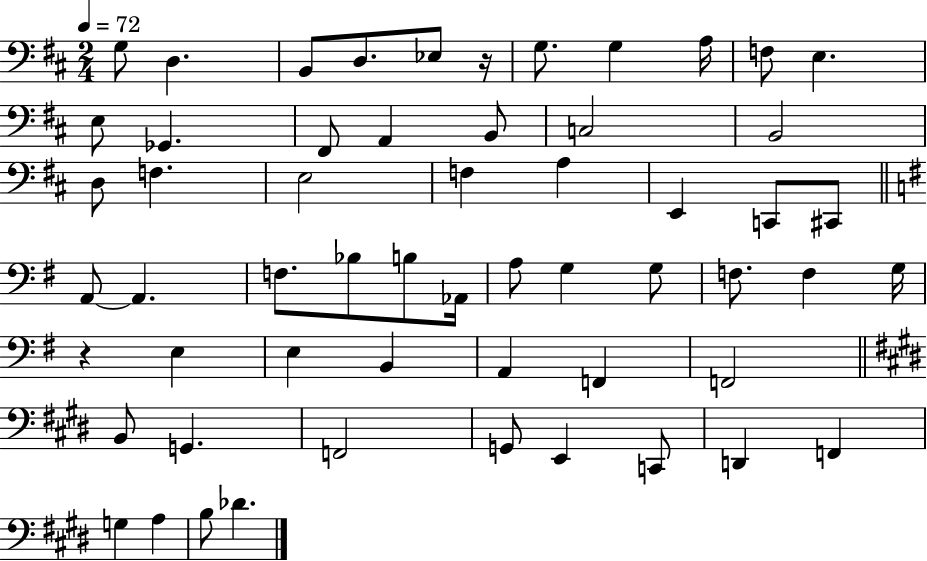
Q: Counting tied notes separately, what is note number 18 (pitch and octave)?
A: D3